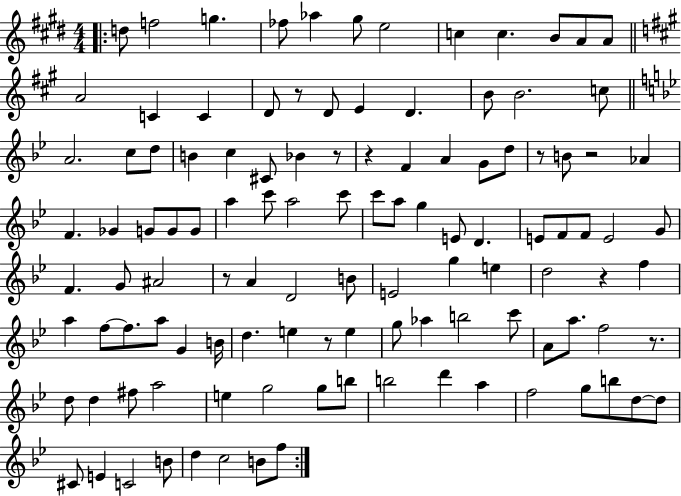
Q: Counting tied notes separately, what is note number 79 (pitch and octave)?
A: A4